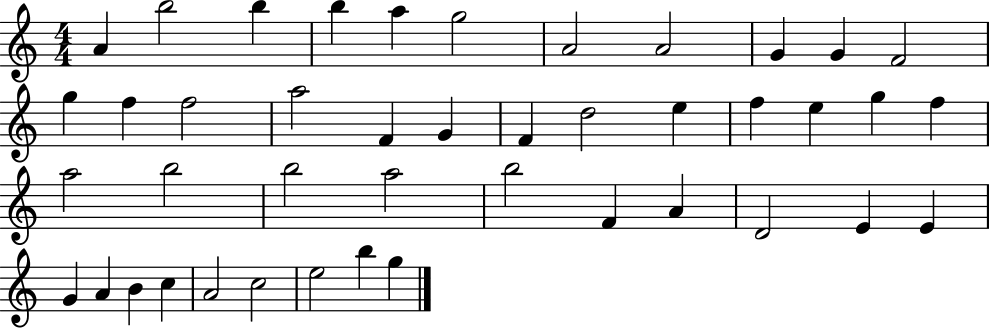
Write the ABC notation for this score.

X:1
T:
M:4/4
L:1/8
K:C
A2 b4 b2 | b2 a2 g4 | A4 A4 | G2 G2 F4 |
g2 f2 f4 | a4 F2 G2 | F2 d4 e2 | f2 e2 g2 f2 |
a4 b4 | b4 a4 | b4 F2 A2 | D4 E2 E2 |
G2 A2 B2 c2 | A4 c4 | e4 b2 g2 |]